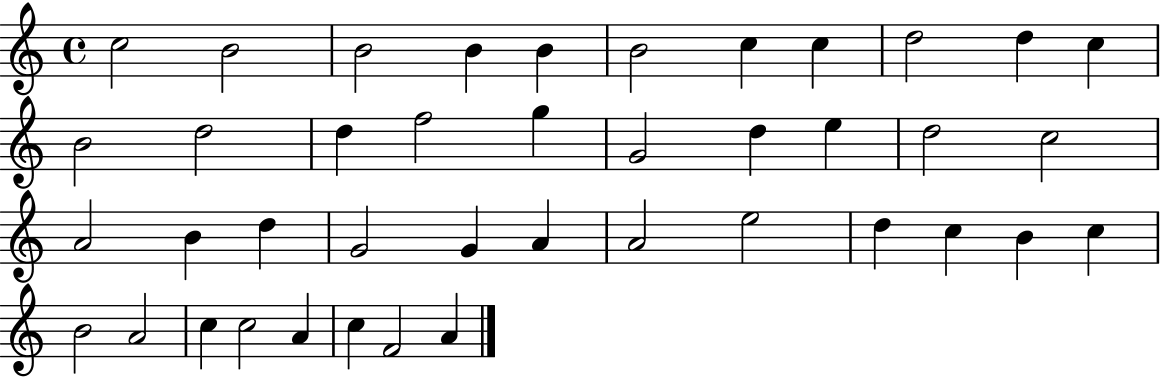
C5/h B4/h B4/h B4/q B4/q B4/h C5/q C5/q D5/h D5/q C5/q B4/h D5/h D5/q F5/h G5/q G4/h D5/q E5/q D5/h C5/h A4/h B4/q D5/q G4/h G4/q A4/q A4/h E5/h D5/q C5/q B4/q C5/q B4/h A4/h C5/q C5/h A4/q C5/q F4/h A4/q